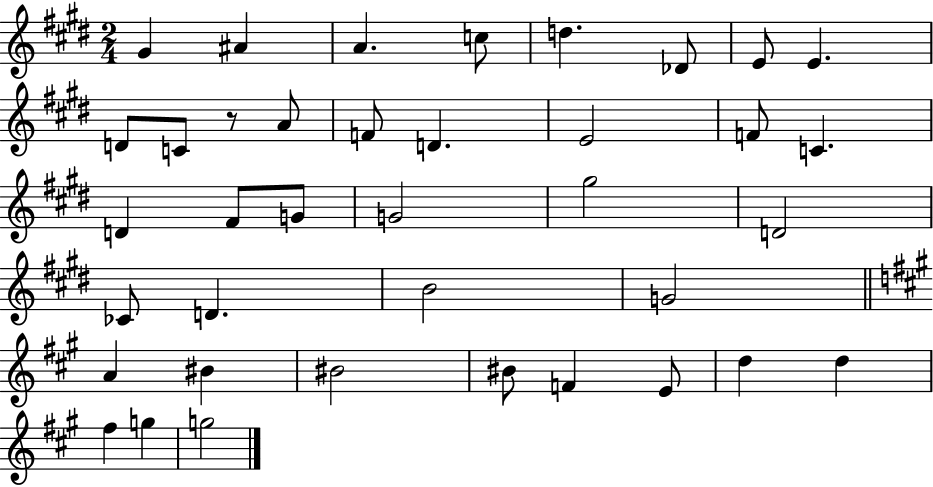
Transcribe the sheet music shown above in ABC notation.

X:1
T:
M:2/4
L:1/8
K:E
G2 ^A2 | A3 =c | =d3 _D | E E3 |
=D =C z A | =F =D3 | E4 | =F =C3 |
=D2 F =G | =G4 | g4 | =D4 |
_C =D3 | B4 | =G4 ||
K:A
A2 ^B2 | ^B4 | ^B =F2 E | d2 d2 |
f2 =g2 | =g4 |]